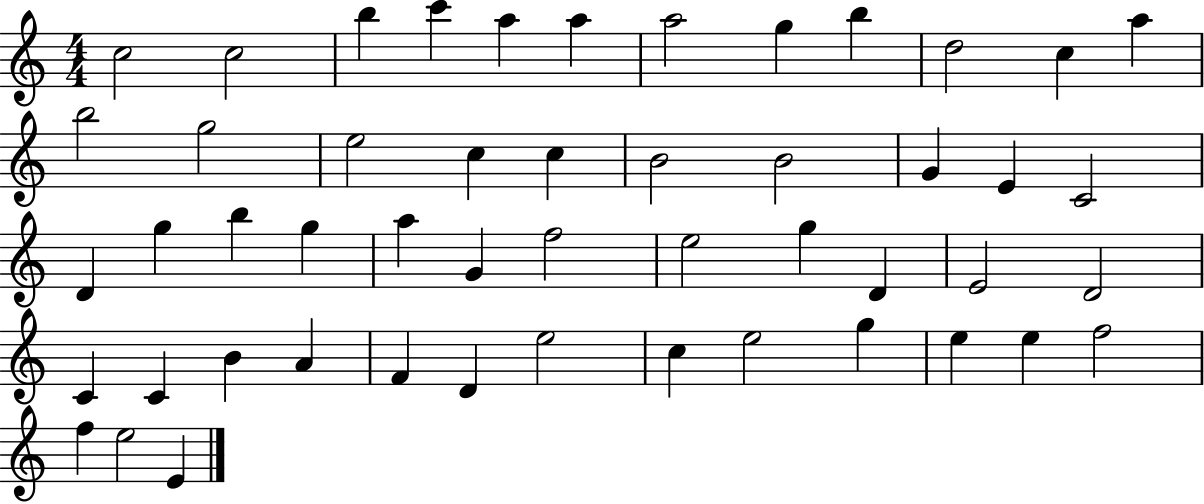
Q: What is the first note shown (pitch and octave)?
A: C5